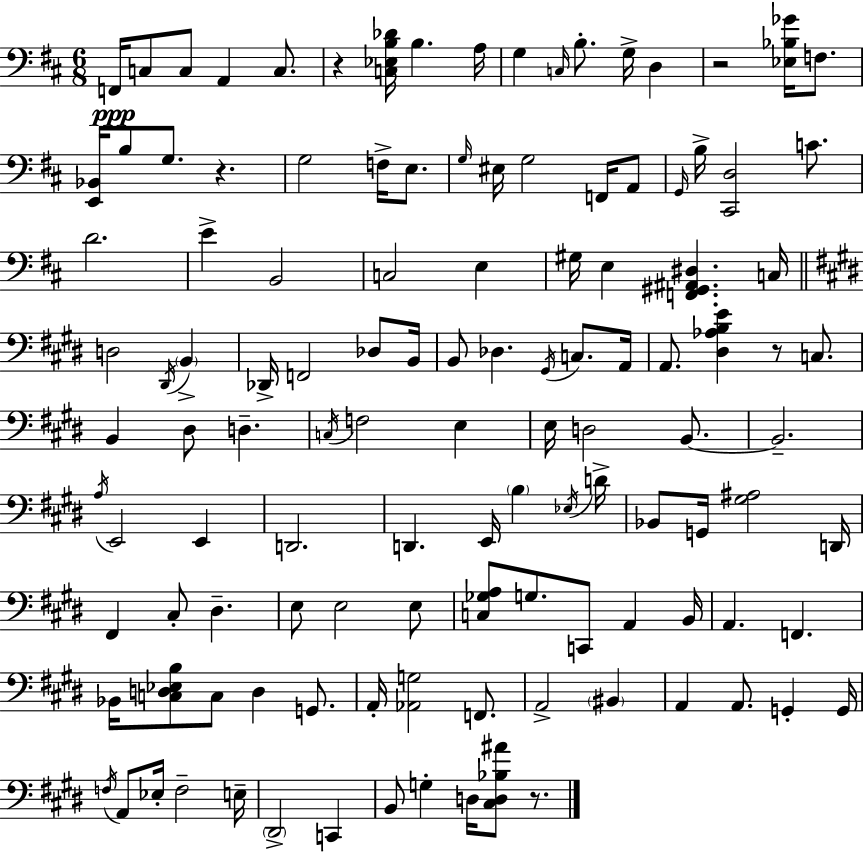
{
  \clef bass
  \numericTimeSignature
  \time 6/8
  \key d \major
  f,16\ppp c8 c8 a,4 c8. | r4 <c ees b des'>16 b4. a16 | g4 \grace { c16 } b8.-. g16-> d4 | r2 <ees bes ges'>16 f8. | \break <e, bes,>16 b8 g8. r4. | g2 f16-> e8. | \grace { g16 } eis16 g2 f,16 a,8 | \grace { g,16 } b16-> <cis, d>2 c'8. | \break d'2. | e'4-> b,2 | c2 e4 | gis16 e4 <f, gis, ais, dis>4. c16 | \break \bar "||" \break \key e \major d2 \acciaccatura { dis,16 } \parenthesize b,4-> | des,16-> f,2 des8 b,16 | b,8 des4. \acciaccatura { gis,16 } c8. a,16 | a,8. <dis aes b e'>4 r8 c8. | \break b,4 dis8 d4.-- | \acciaccatura { c16 } f2 e4 | e16 d2 b,8.~ | b,2.-- | \break \acciaccatura { a16 } e,2 e,4 | d,2. | d,4. e,16 \parenthesize b4 \acciaccatura { ees16 } d'16-> | bes,8 g,16 <gis ais>2 d,16 | \break fis,4 cis8-. dis4.-- | e8 e2 e8 | <c ges a>8 g8. c,8 a,4 b,16 | a,4. f,4. | \break bes,16 <c d ees b>8 c8 d4 g,8. | a,16-. <aes, g>2 f,8. | a,2-> \parenthesize bis,4 | a,4 a,8. g,4-. g,16 | \break \acciaccatura { f16 } a,8 ees16-. f2-- e16-- | \parenthesize dis,2-> c,4 | b,8 g4-. d16 <cis d bes ais'>8 r8. | \bar "|."
}